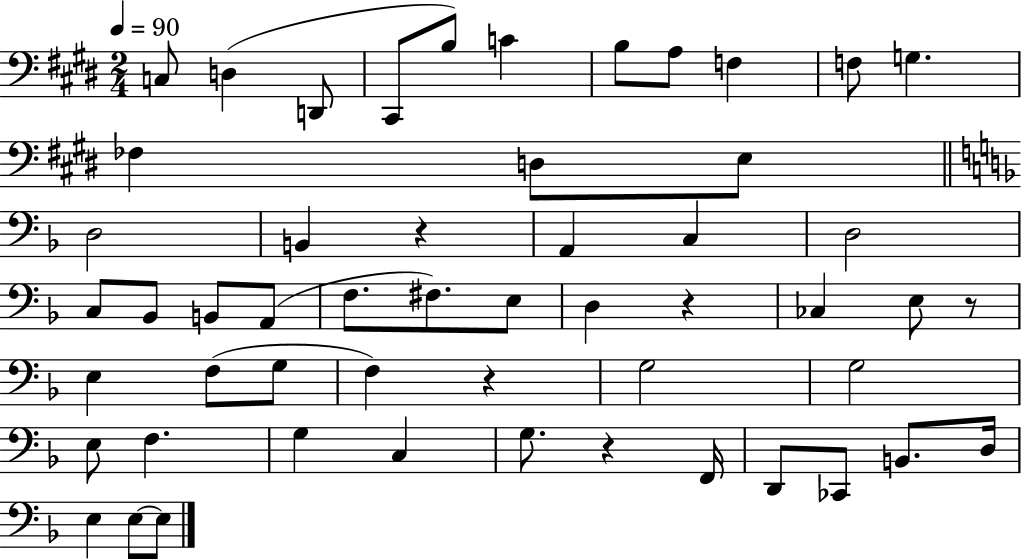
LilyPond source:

{
  \clef bass
  \numericTimeSignature
  \time 2/4
  \key e \major
  \tempo 4 = 90
  c8 d4( d,8 | cis,8 b8) c'4 | b8 a8 f4 | f8 g4. | \break fes4 d8 e8 | \bar "||" \break \key f \major d2 | b,4 r4 | a,4 c4 | d2 | \break c8 bes,8 b,8 a,8( | f8. fis8.) e8 | d4 r4 | ces4 e8 r8 | \break e4 f8( g8 | f4) r4 | g2 | g2 | \break e8 f4. | g4 c4 | g8. r4 f,16 | d,8 ces,8 b,8. d16 | \break e4 e8~ e8 | \bar "|."
}